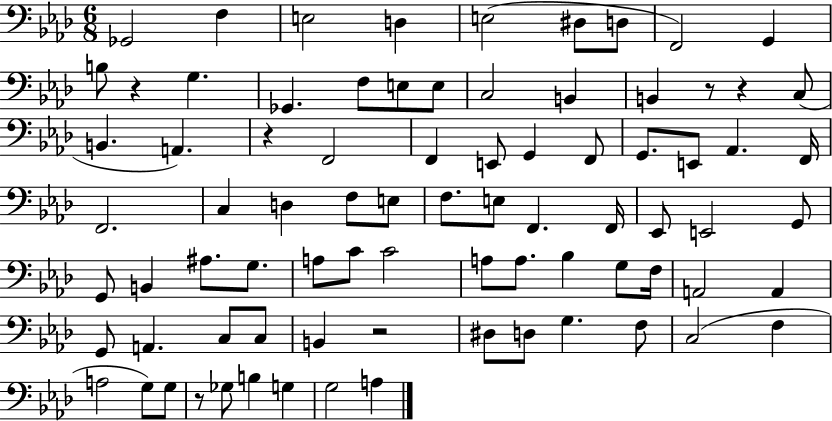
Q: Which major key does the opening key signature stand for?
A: Ab major